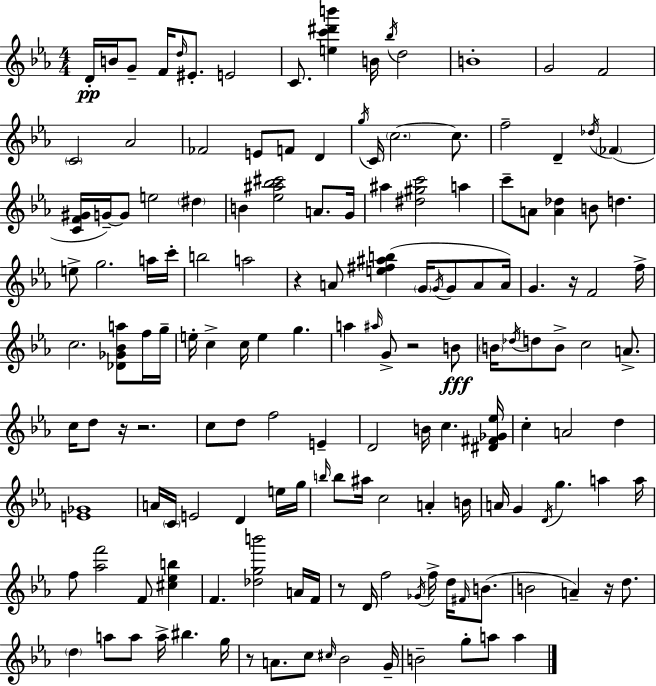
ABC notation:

X:1
T:
M:4/4
L:1/8
K:Eb
!pp!.D/2 =B/2 !tenuto!G F/2 {d/2} .^E3/2 =E4 | C3/2 [=ec'^d'=b']2 =B/2 {/_b/2} =d4 | .=B8 | G4 F4 |
C4 A4 | _F4 =E =F D2 | {/g/2} C/2 c6- c3/2 | !tenuto!f4 !tenuto!D2 {/_d/2} (_F2 |
[CF^G]/2 !tenuto!=G/2-) =G =e4 ^d2 | =B2 [e^a_b^c']4 =A3/2 G/2 | ^a2 [^d^gc']4 =a2 | !tenuto!c' =A [=A_d]2 =B =d3 |
!accent!=e g6 =a/2 .c'/2 | =b4 =a4 | z2 =A ([=e^f^a=b]2 G/2 {/G/2} G =A =A/2) | G3 z/2 F4 !accent!f/2 |
c6 [_D_GB=a] f/2 !tenuto!=g/2 | .=e/2 !accent!c2 c/2 =e2 g3 | =a2 {^a/2} !accent!G z4 !fff!=B | =B/2 {/_d/2} =d !accent!=B c4 !accent!=A3/2 |
c/2 d z/2 z6 | c d f4 !tenuto!=E2 | D4 =B/2 c3 [^D^F_Ge]/2 | .c2 =A4 d2 |
[=E_G]8 | =A/2 C/2 =E4 D2 =e/2 g/2 | {=b/2} =b ^a/2 c4 .=A2 =B/2 | =A/2 G2 {/D/2} g3 =a2 =a/2 |
f [af']4 F [^ce=b]2 | F3 [_dg=b']4 =A/2 F/2 | z D/2 f4 {/_G/2} !accent!f/2 d/2 {^F/2} (=B3/2 | =B4 !tenuto!=A2) z/2 d3/2 |
d2 =a =a !accent!=a/2 ^b3 g/2 | z =A3/2 c {^c/2} B4 !tenuto!G/2 | !tenuto!=B4 .g =a =a2 |]